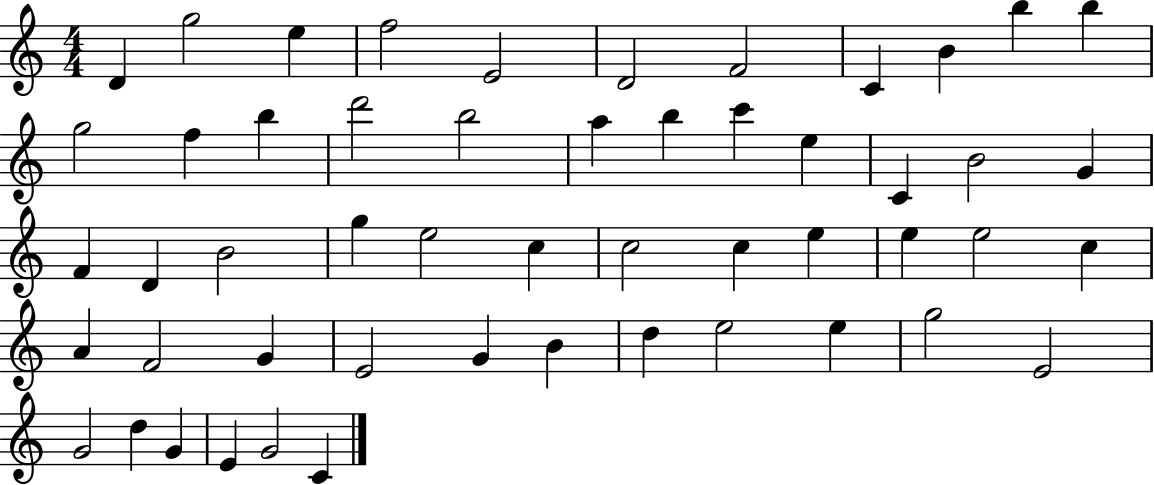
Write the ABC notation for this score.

X:1
T:
M:4/4
L:1/8
K:C
D2 g4 e2 | f4 E4 | D4 F4 | C2 B2 b2 b2 |
g4 f2 b2 | d'4 b4 | a2 b2 c'2 e2 | C2 B4 G2 |
F2 D2 B4 | g2 e4 c2 | c4 c2 e2 | e2 e4 c2 |
A2 F4 G2 | E4 G2 B2 | d2 e4 e2 | g4 E4 |
G4 d2 G2 | E2 G4 C2 |]